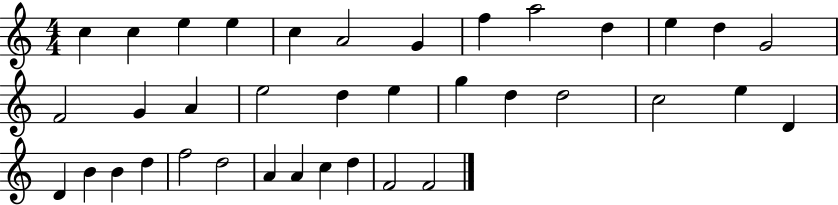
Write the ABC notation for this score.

X:1
T:
M:4/4
L:1/8
K:C
c2 c2 e2 e2 | c2 A4 G2 | f2 a4 d2 | e2 d2 G4 |
F4 G2 A2 | e4 d2 e2 | g2 d2 d4 | c4 e2 D2 |
D2 B2 B2 d2 | f4 d4 | A2 A2 c2 d2 | F4 F4 |]